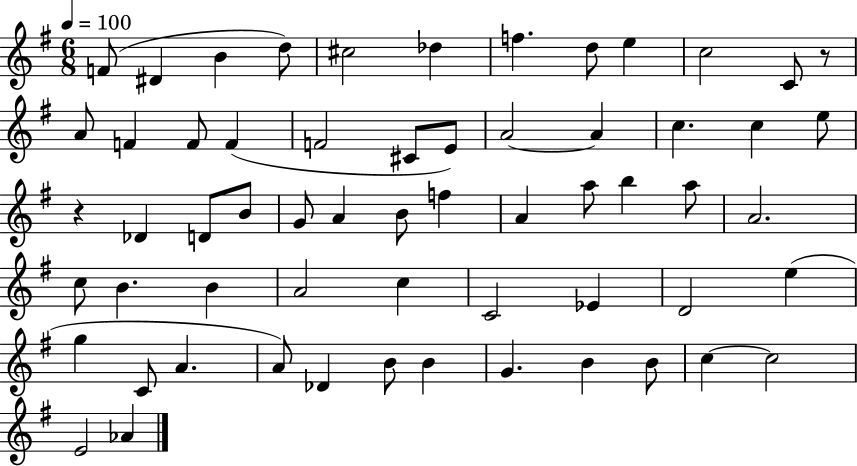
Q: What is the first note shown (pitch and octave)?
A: F4